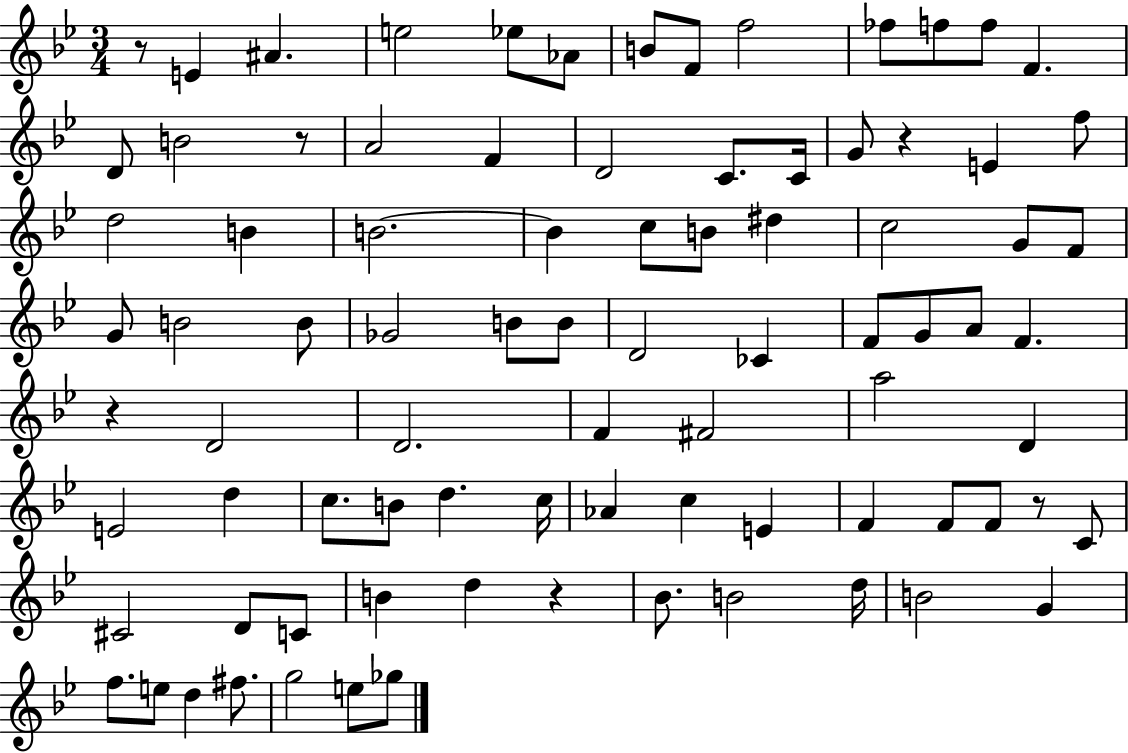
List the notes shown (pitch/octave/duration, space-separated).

R/e E4/q A#4/q. E5/h Eb5/e Ab4/e B4/e F4/e F5/h Fb5/e F5/e F5/e F4/q. D4/e B4/h R/e A4/h F4/q D4/h C4/e. C4/s G4/e R/q E4/q F5/e D5/h B4/q B4/h. B4/q C5/e B4/e D#5/q C5/h G4/e F4/e G4/e B4/h B4/e Gb4/h B4/e B4/e D4/h Cb4/q F4/e G4/e A4/e F4/q. R/q D4/h D4/h. F4/q F#4/h A5/h D4/q E4/h D5/q C5/e. B4/e D5/q. C5/s Ab4/q C5/q E4/q F4/q F4/e F4/e R/e C4/e C#4/h D4/e C4/e B4/q D5/q R/q Bb4/e. B4/h D5/s B4/h G4/q F5/e. E5/e D5/q F#5/e. G5/h E5/e Gb5/e